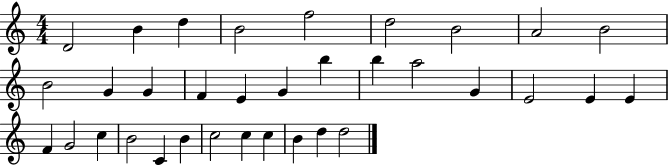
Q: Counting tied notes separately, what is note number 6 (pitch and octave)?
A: D5